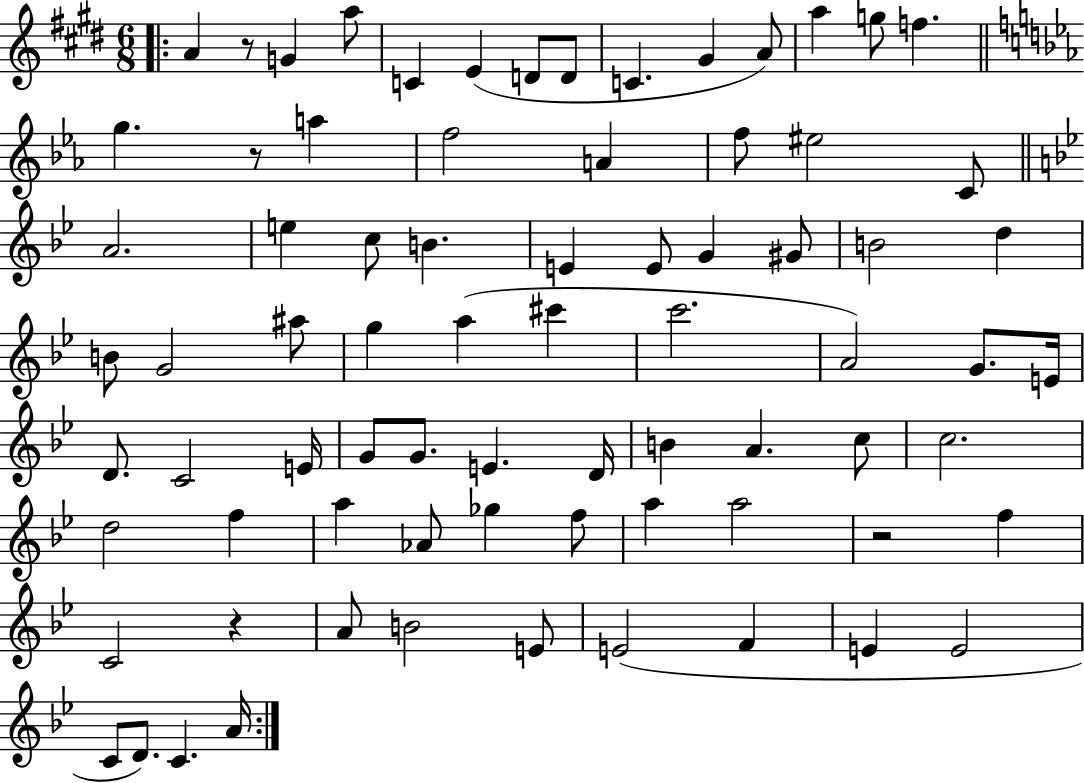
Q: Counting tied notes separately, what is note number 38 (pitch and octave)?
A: A4